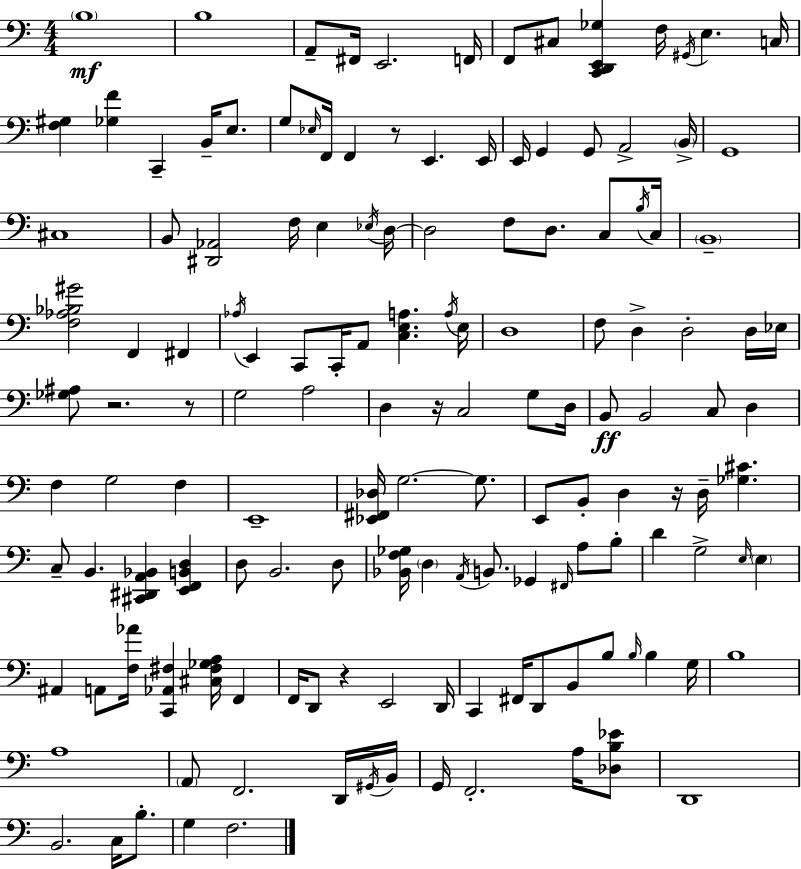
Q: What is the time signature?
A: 4/4